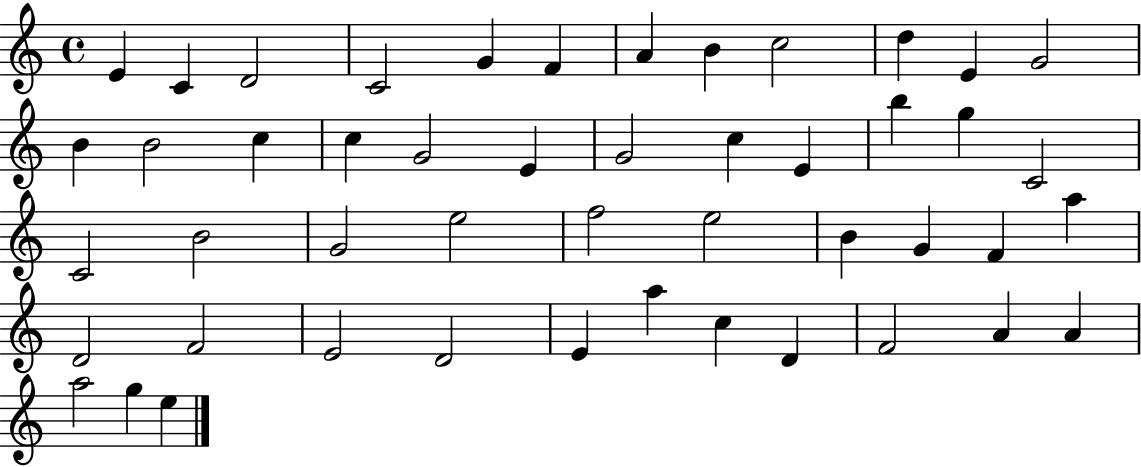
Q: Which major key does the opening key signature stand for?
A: C major